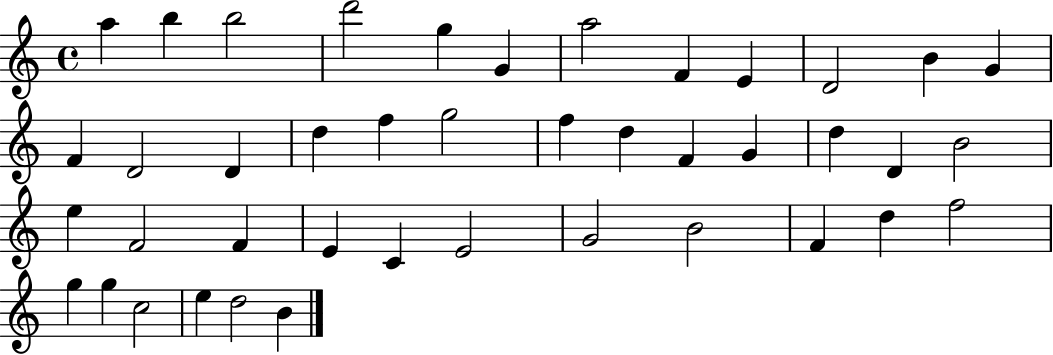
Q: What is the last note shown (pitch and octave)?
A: B4